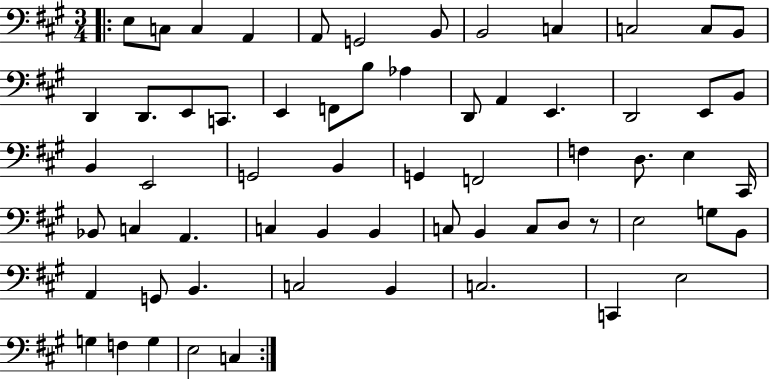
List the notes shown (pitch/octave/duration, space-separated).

E3/e C3/e C3/q A2/q A2/e G2/h B2/e B2/h C3/q C3/h C3/e B2/e D2/q D2/e. E2/e C2/e. E2/q F2/e B3/e Ab3/q D2/e A2/q E2/q. D2/h E2/e B2/e B2/q E2/h G2/h B2/q G2/q F2/h F3/q D3/e. E3/q C#2/s Bb2/e C3/q A2/q. C3/q B2/q B2/q C3/e B2/q C3/e D3/e R/e E3/h G3/e B2/e A2/q G2/e B2/q. C3/h B2/q C3/h. C2/q E3/h G3/q F3/q G3/q E3/h C3/q